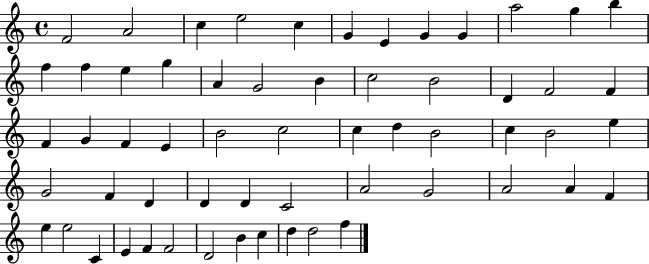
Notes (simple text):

F4/h A4/h C5/q E5/h C5/q G4/q E4/q G4/q G4/q A5/h G5/q B5/q F5/q F5/q E5/q G5/q A4/q G4/h B4/q C5/h B4/h D4/q F4/h F4/q F4/q G4/q F4/q E4/q B4/h C5/h C5/q D5/q B4/h C5/q B4/h E5/q G4/h F4/q D4/q D4/q D4/q C4/h A4/h G4/h A4/h A4/q F4/q E5/q E5/h C4/q E4/q F4/q F4/h D4/h B4/q C5/q D5/q D5/h F5/q